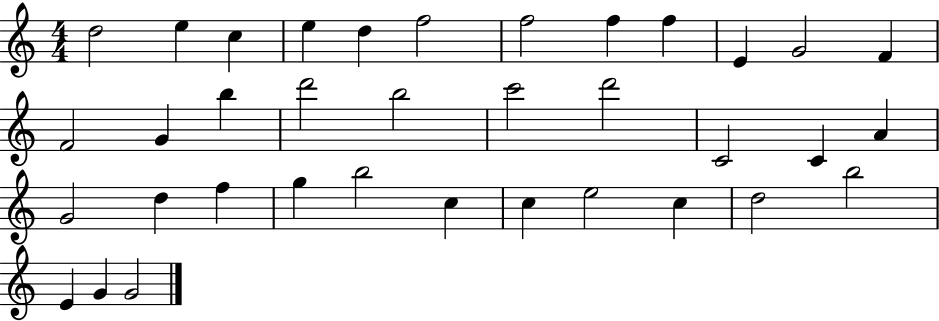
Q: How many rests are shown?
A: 0